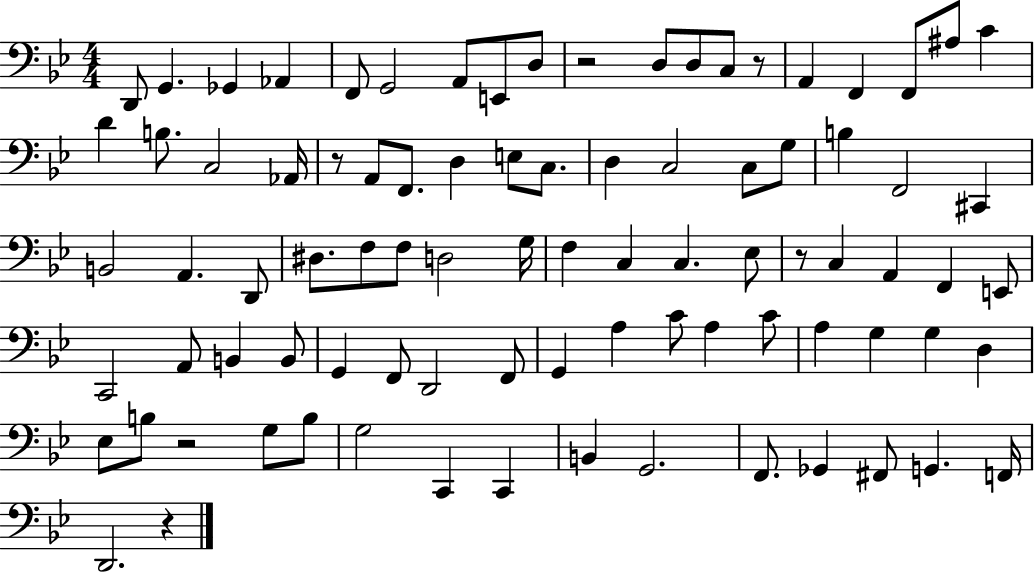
{
  \clef bass
  \numericTimeSignature
  \time 4/4
  \key bes \major
  d,8 g,4. ges,4 aes,4 | f,8 g,2 a,8 e,8 d8 | r2 d8 d8 c8 r8 | a,4 f,4 f,8 ais8 c'4 | \break d'4 b8. c2 aes,16 | r8 a,8 f,8. d4 e8 c8. | d4 c2 c8 g8 | b4 f,2 cis,4 | \break b,2 a,4. d,8 | dis8. f8 f8 d2 g16 | f4 c4 c4. ees8 | r8 c4 a,4 f,4 e,8 | \break c,2 a,8 b,4 b,8 | g,4 f,8 d,2 f,8 | g,4 a4 c'8 a4 c'8 | a4 g4 g4 d4 | \break ees8 b8 r2 g8 b8 | g2 c,4 c,4 | b,4 g,2. | f,8. ges,4 fis,8 g,4. f,16 | \break d,2. r4 | \bar "|."
}